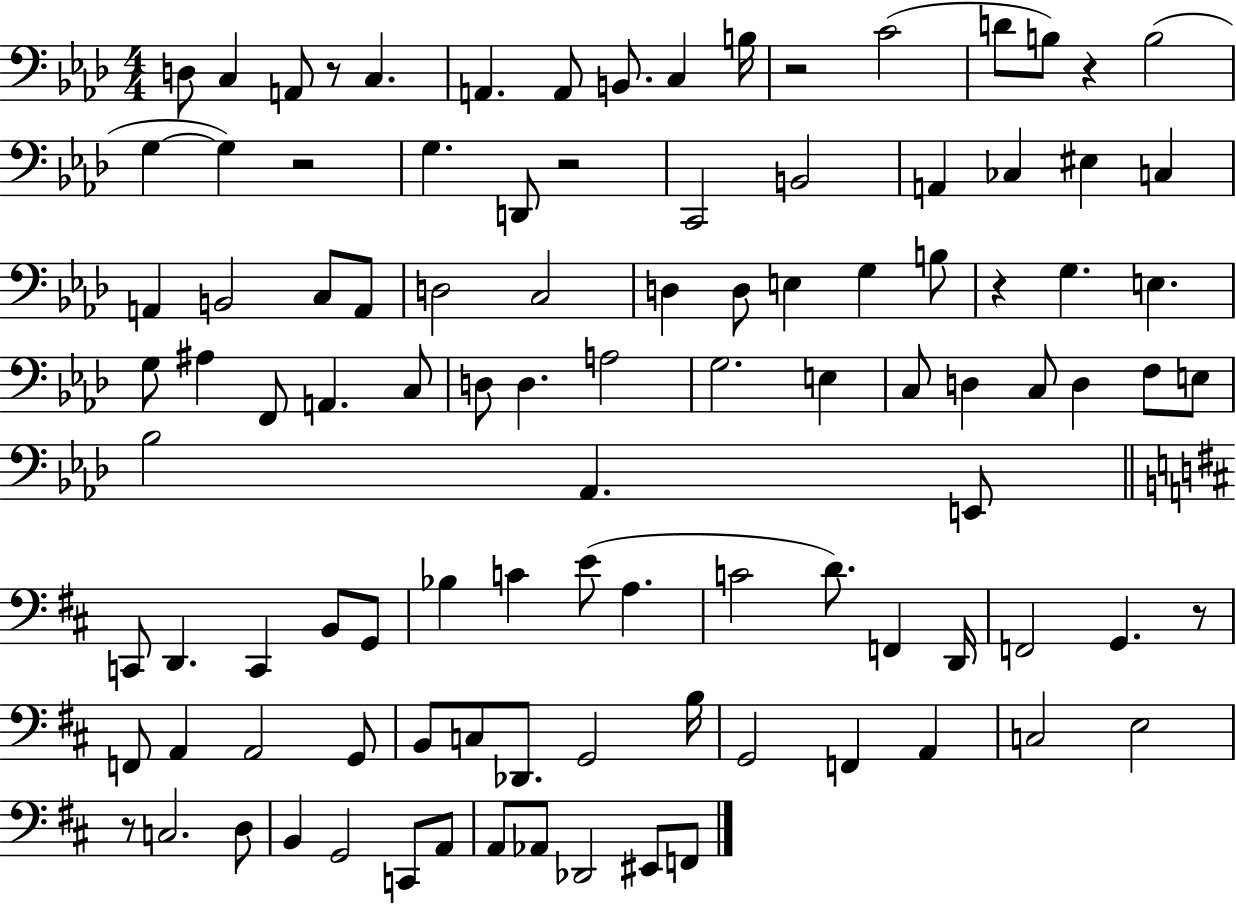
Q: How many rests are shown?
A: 8